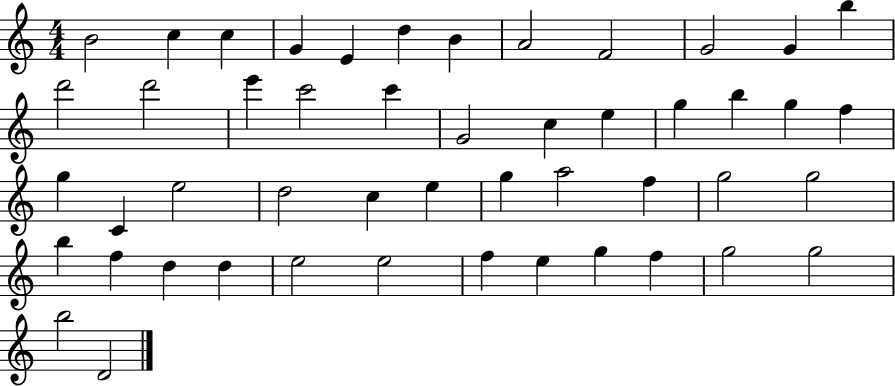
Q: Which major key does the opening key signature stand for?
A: C major